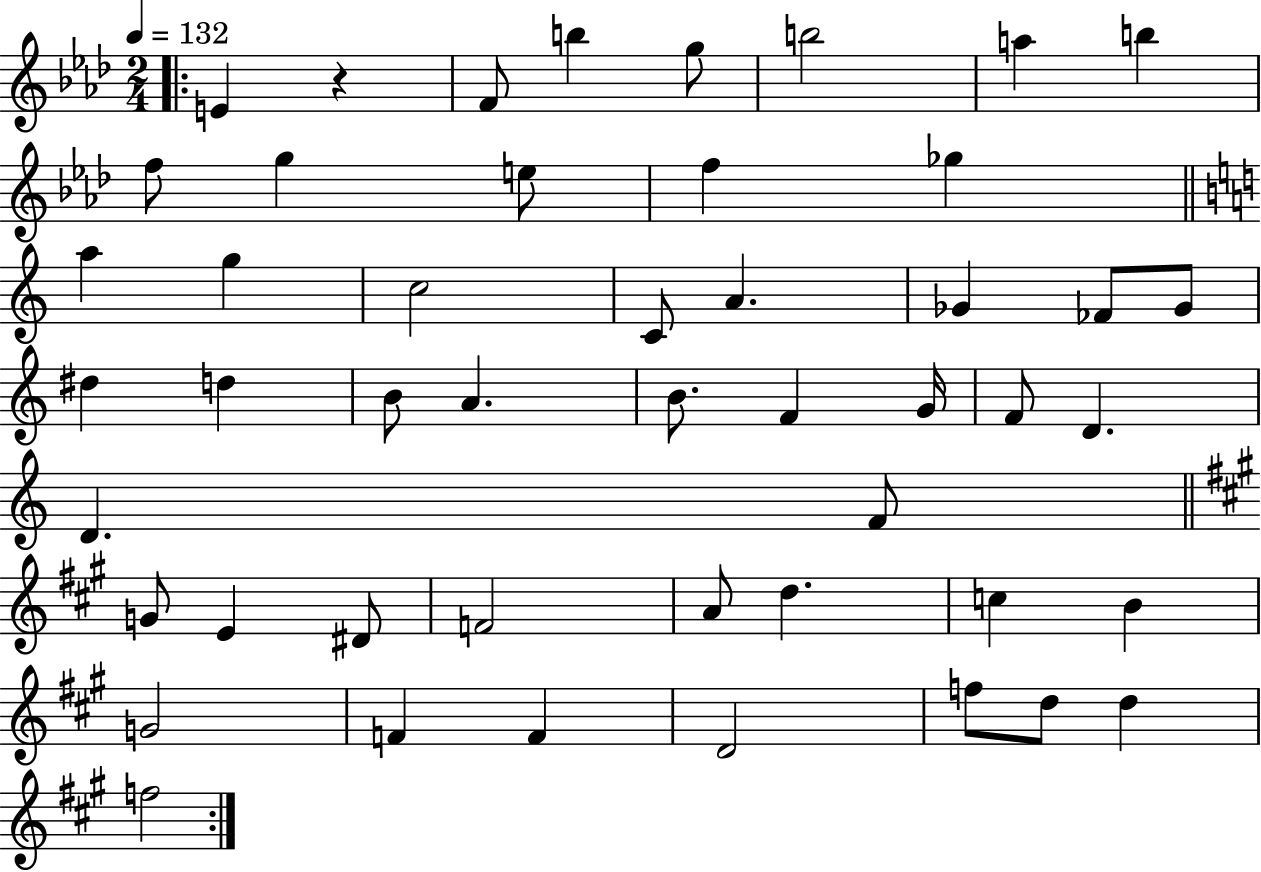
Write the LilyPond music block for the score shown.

{
  \clef treble
  \numericTimeSignature
  \time 2/4
  \key aes \major
  \tempo 4 = 132
  \repeat volta 2 { \bar ".|:" e'4 r4 | f'8 b''4 g''8 | b''2 | a''4 b''4 | \break f''8 g''4 e''8 | f''4 ges''4 | \bar "||" \break \key c \major a''4 g''4 | c''2 | c'8 a'4. | ges'4 fes'8 ges'8 | \break dis''4 d''4 | b'8 a'4. | b'8. f'4 g'16 | f'8 d'4. | \break d'4. f'8 | \bar "||" \break \key a \major g'8 e'4 dis'8 | f'2 | a'8 d''4. | c''4 b'4 | \break g'2 | f'4 f'4 | d'2 | f''8 d''8 d''4 | \break f''2 | }
}